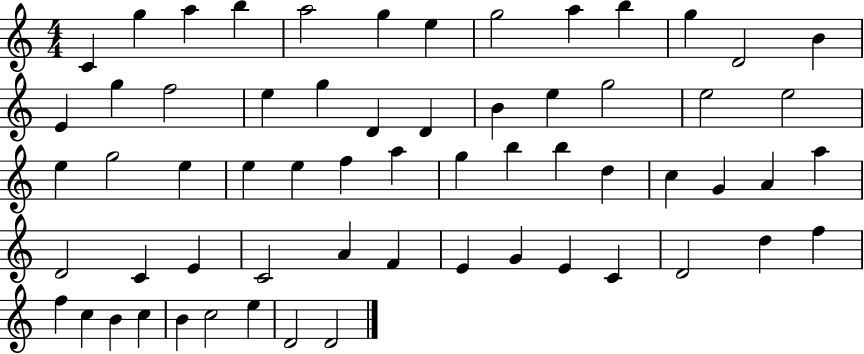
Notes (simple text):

C4/q G5/q A5/q B5/q A5/h G5/q E5/q G5/h A5/q B5/q G5/q D4/h B4/q E4/q G5/q F5/h E5/q G5/q D4/q D4/q B4/q E5/q G5/h E5/h E5/h E5/q G5/h E5/q E5/q E5/q F5/q A5/q G5/q B5/q B5/q D5/q C5/q G4/q A4/q A5/q D4/h C4/q E4/q C4/h A4/q F4/q E4/q G4/q E4/q C4/q D4/h D5/q F5/q F5/q C5/q B4/q C5/q B4/q C5/h E5/q D4/h D4/h